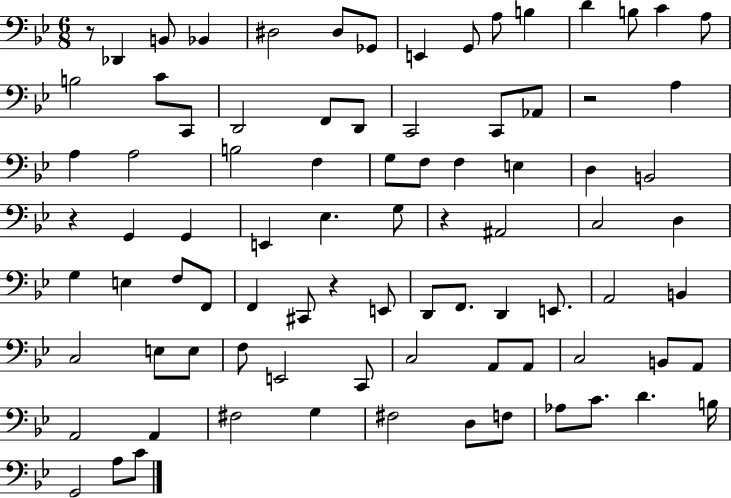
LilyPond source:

{
  \clef bass
  \numericTimeSignature
  \time 6/8
  \key bes \major
  r8 des,4 b,8 bes,4 | dis2 dis8 ges,8 | e,4 g,8 a8 b4 | d'4 b8 c'4 a8 | \break b2 c'8 c,8 | d,2 f,8 d,8 | c,2 c,8 aes,8 | r2 a4 | \break a4 a2 | b2 f4 | g8 f8 f4 e4 | d4 b,2 | \break r4 g,4 g,4 | e,4 ees4. g8 | r4 ais,2 | c2 d4 | \break g4 e4 f8 f,8 | f,4 cis,8 r4 e,8 | d,8 f,8. d,4 e,8. | a,2 b,4 | \break c2 e8 e8 | f8 e,2 c,8 | c2 a,8 a,8 | c2 b,8 a,8 | \break a,2 a,4 | fis2 g4 | fis2 d8 f8 | aes8 c'8. d'4. b16 | \break g,2 a8 c'8 | \bar "|."
}